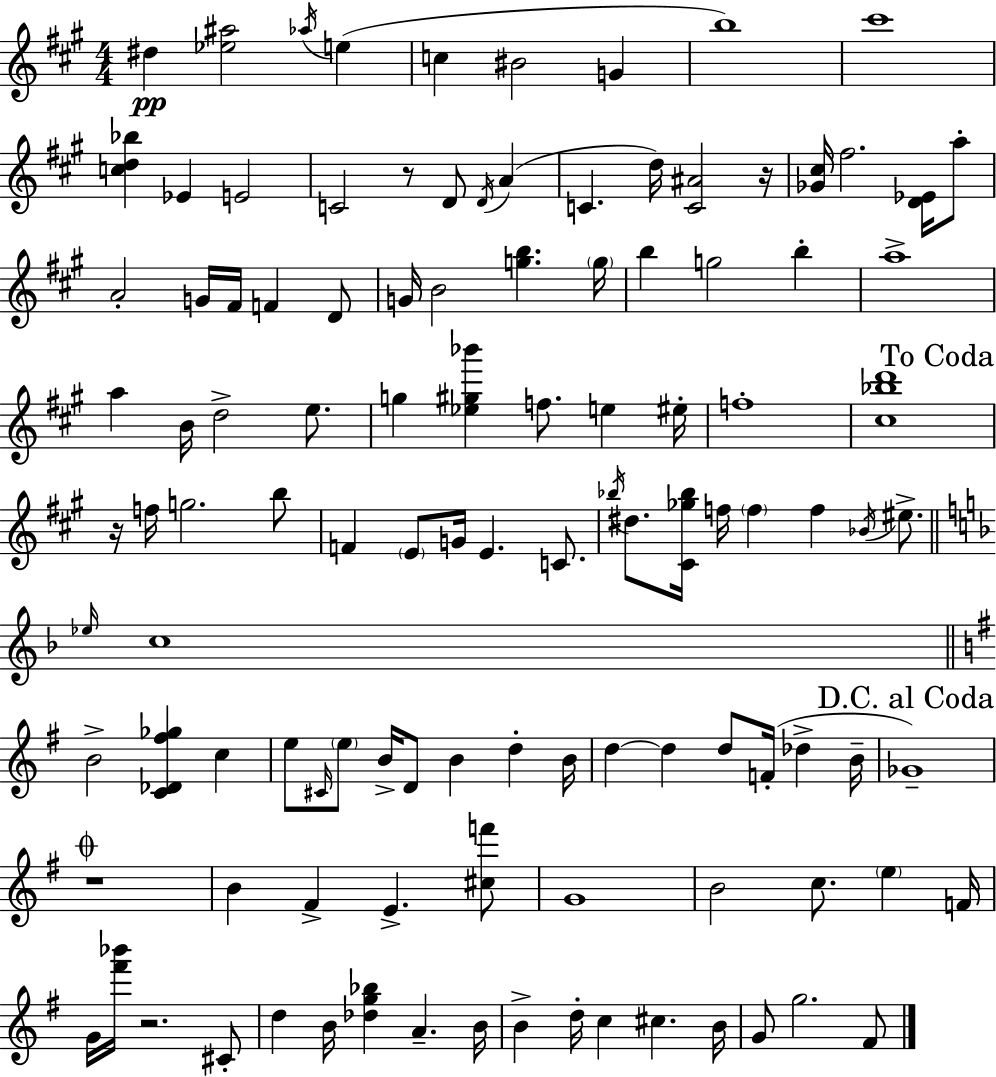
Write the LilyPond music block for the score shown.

{
  \clef treble
  \numericTimeSignature
  \time 4/4
  \key a \major
  dis''4\pp <ees'' ais''>2 \acciaccatura { aes''16 } e''4( | c''4 bis'2 g'4 | b''1) | cis'''1 | \break <c'' d'' bes''>4 ees'4 e'2 | c'2 r8 d'8 \acciaccatura { d'16 } a'4( | c'4. d''16) <c' ais'>2 r16 | <ges' cis''>16 fis''2. <d' ees'>16 a''8-. | \break a'2-. g'16 fis'16 f'4 d'8 | g'16 b'2 <g'' b''>4. \parenthesize g''16 | b''4 g''2 b''4-. | a''1-> | \break a''4 b'16 d''2-> e''8. | g''4 <ees'' gis'' bes'''>4 f''8. e''4 eis''16-. | f''1-. | <cis'' bes'' d'''>1 | \break \once \override Score.RehearsalMark.break-visibility = #begin-of-line-invisible \once \override Score.RehearsalMark.self-alignment-X = #RIGHT \mark "To Coda" r16 f''16 g''2. b''8 | f'4 \parenthesize e'8 g'16 e'4. c'8. | \acciaccatura { bes''16 } dis''8. <cis' ges'' bes''>16 f''16 \parenthesize f''4 f''4 \acciaccatura { bes'16 } eis''8.-> | \bar "||" \break \key d \minor \grace { ees''16 } c''1 | \bar "||" \break \key g \major b'2-> <c' des' fis'' ges''>4 c''4 | e''8 \grace { cis'16 } \parenthesize e''8 b'16-> d'8 b'4 d''4-. b'16 | d''4~ d''4 d''8 f'16-.( des''4-> b'16-- | ges'1--) | \break \once \override Score.RehearsalMark.break-visibility = #begin-of-line-invisible \once \override Score.RehearsalMark.self-alignment-X = #RIGHT \mark "D.C. al Coda" <>^\markup { \musicglyph "scripts.coda" } r1 | b'4 fis'4-> e'4.-> <cis'' f'''>8 | g'1 | b'2 c''8. \parenthesize e''4 f'16 | \break g'16 <fis''' bes'''>16 r2. cis'8-. | d''4 b'16 <des'' g'' bes''>4 a'4.-- b'16 | b'4-> d''16-. c''4 cis''4. b'16 | g'8 g''2. fis'8 | \break \bar "|."
}